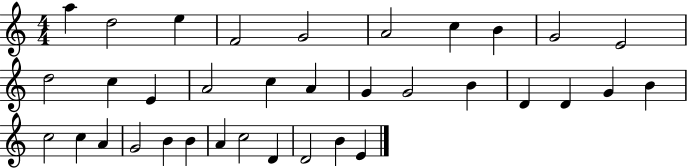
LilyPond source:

{
  \clef treble
  \numericTimeSignature
  \time 4/4
  \key c \major
  a''4 d''2 e''4 | f'2 g'2 | a'2 c''4 b'4 | g'2 e'2 | \break d''2 c''4 e'4 | a'2 c''4 a'4 | g'4 g'2 b'4 | d'4 d'4 g'4 b'4 | \break c''2 c''4 a'4 | g'2 b'4 b'4 | a'4 c''2 d'4 | d'2 b'4 e'4 | \break \bar "|."
}